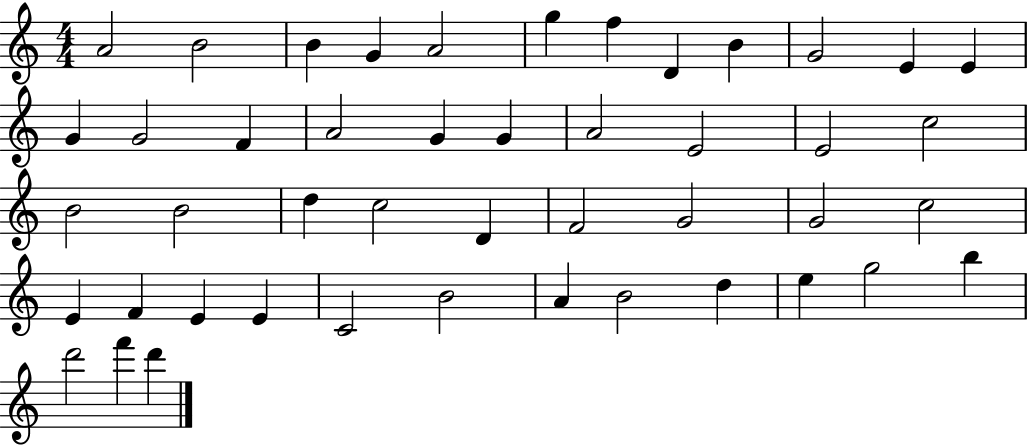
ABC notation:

X:1
T:
M:4/4
L:1/8
K:C
A4 B4 | B2 G2 A4 | g2 f2 D2 B2 | G4 E2 E2 |
G2 G4 F2 | A4 G2 G2 | A4 E4 | E4 c4 |
B4 B4 | d2 c4 D2 | F4 G4 | G4 c4 |
E2 F2 E2 E2 | C4 B4 | A2 B4 d2 | e2 g4 b2 |
d'4 f'2 d'2 |]